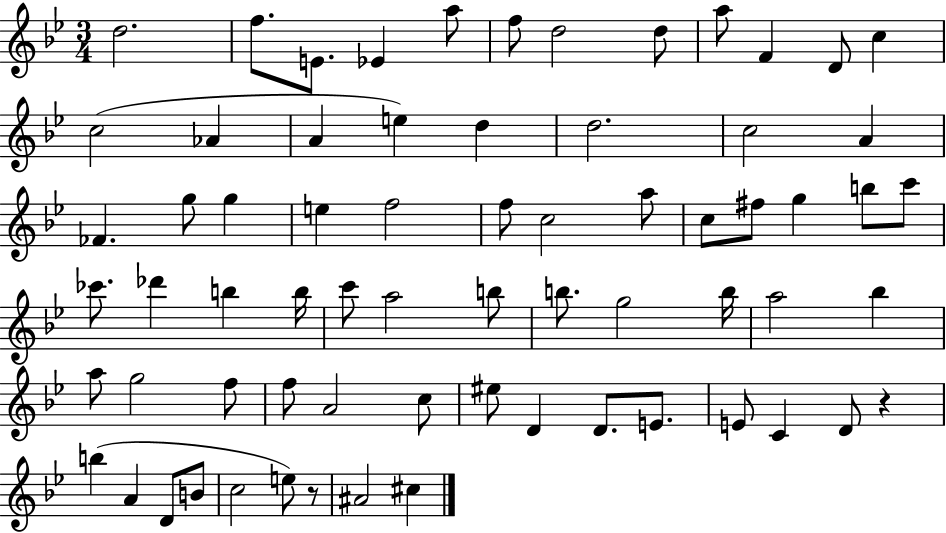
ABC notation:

X:1
T:
M:3/4
L:1/8
K:Bb
d6 | f3/2 =E3/2 _E2 a | f d4 d | a F2 D c2 |
(c4 _A2 | A2 =e2) d2 | d6 | c4 A2 |
_F3 g g2 | =e2 f4 | f c4 a | c ^f g2 =b c' |
_c'3/2 _d'2 =b2 =b/2 | c' a4 =b | =b3/2 g4 =b/2 | a4 b2 |
a g4 f | f A4 c | ^e D2 D3/2 =E3/2 | =E C2 D z2 |
(=b2 A2 D =B | c4 =e) z | ^A4 ^c2 |]